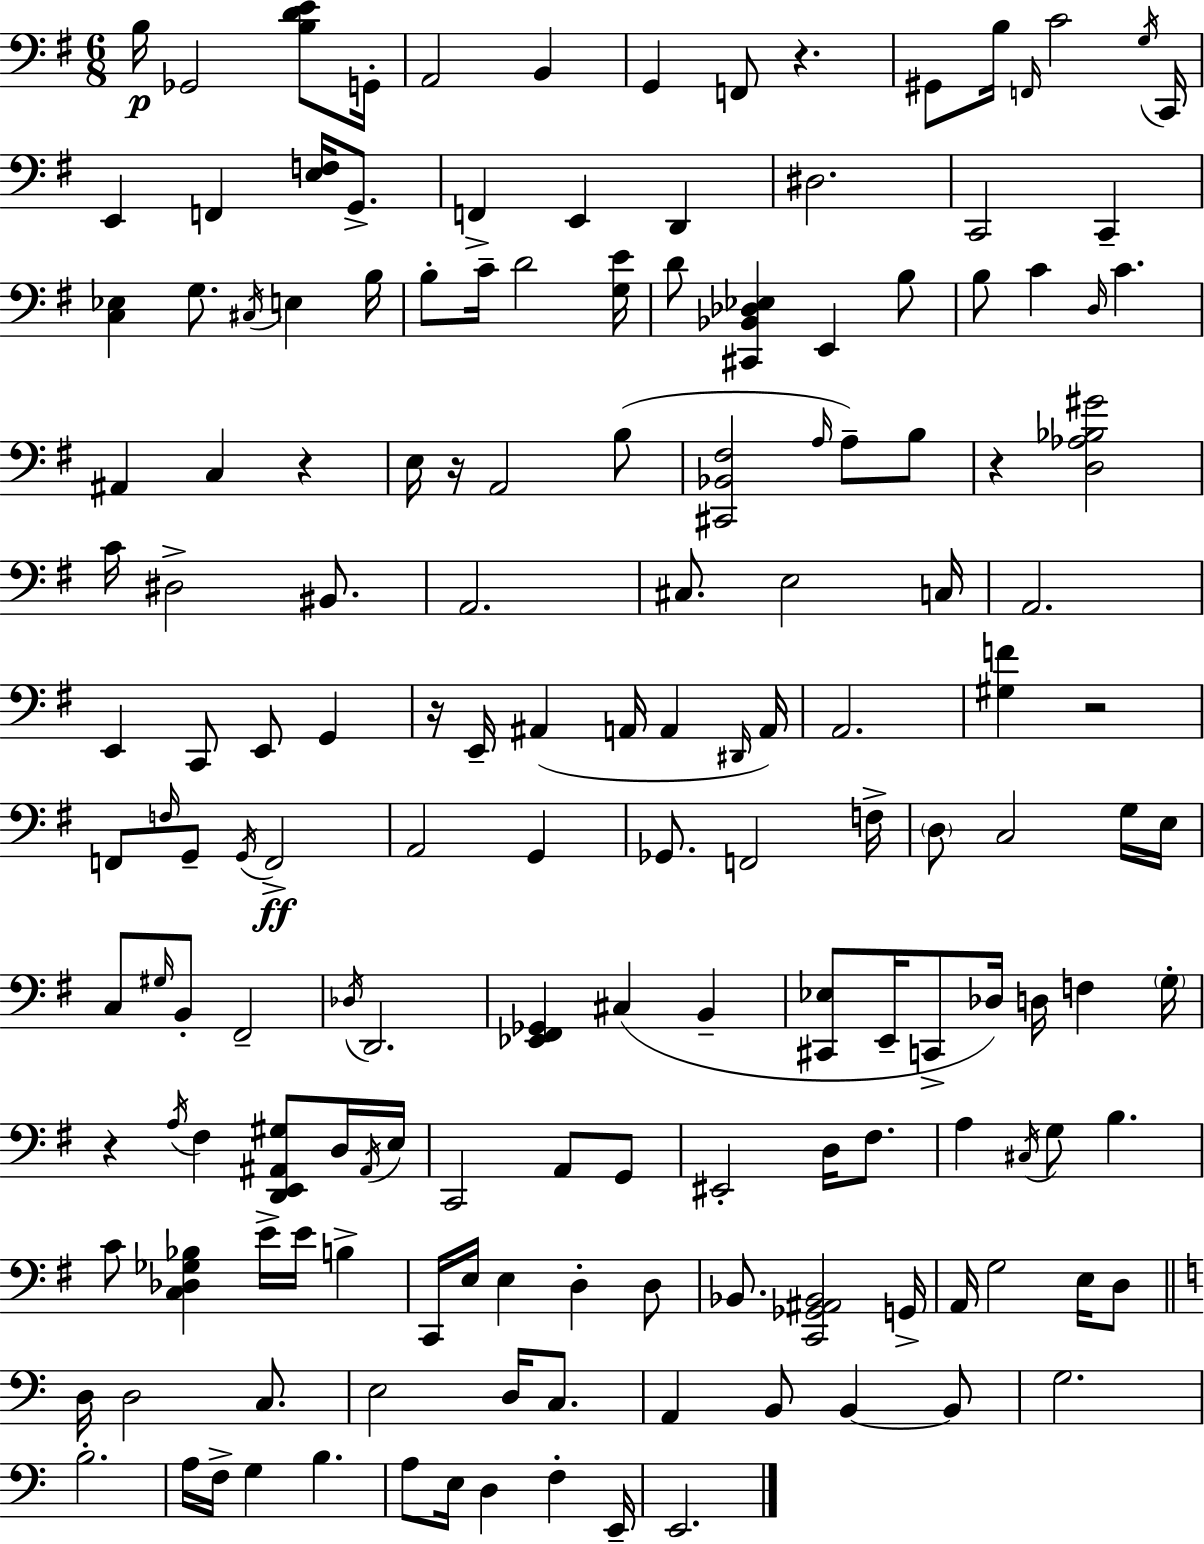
{
  \clef bass
  \numericTimeSignature
  \time 6/8
  \key e \minor
  b16\p ges,2 <b d' e'>8 g,16-. | a,2 b,4 | g,4 f,8 r4. | gis,8 b16 \grace { f,16 } c'2 \acciaccatura { g16 } c,16 | \break e,4 f,4 <e f>16 g,8.-> | f,4-> e,4 d,4 | dis2. | c,2 c,4-- | \break <c ees>4 g8. \acciaccatura { cis16 } e4 b16 | b8-. c'16-- d'2 <g e'>16 | d'8 <cis, bes, des ees>4 e,4 b8 | b8 c'4 \grace { d16 } c'4. | \break ais,4 c4 r4 | e16 r16 a,2 b8( | <cis, bes, fis>2 \grace { a16 }) a8-- b8 | r4 <d aes bes gis'>2 | \break c'16 dis2-> bis,8. | a,2. | cis8. e2 c16 | a,2. | \break e,4 c,8 e,8 g,4 | r16 e,16-- ais,4( a,16 a,4 \grace { dis,16 }) a,16 | a,2. | <gis f'>4 r2 | \break f,8 \grace { f16 } g,8-- \acciaccatura { g,16 } f,2->\ff | a,2 g,4 | ges,8. f,2 f16-> | \parenthesize d8 c2 g16 e16 | \break c8 \grace { gis16 } b,8-. fis,2-- | \acciaccatura { des16 } d,2. | <ees, fis, ges,>4 cis4( b,4-- | <cis, ees>8 e,16-- c,8-> des16) d16 f4 \parenthesize g16-. | \break r4 \acciaccatura { a16 } fis4 <d, e, ais, gis>8 d16 \acciaccatura { ais,16 } e16 | c,2 a,8 g,8 | eis,2-. d16 fis8. | a4 \acciaccatura { cis16 } g8 b4. | \break c'8 <c des ges bes>4 e'16-> e'16 b4-> | c,16 e16 e4 d4-. d8 | bes,8. <c, ges, ais, bes,>2 g,16-> | a,16 g2 e16 d8 | \break \bar "||" \break \key c \major d16 d2 c8. | e2 d16 c8. | a,4 b,8 b,4~ b,8 | g2. | \break b2.-. | a16 f16-> g4 b4. | a8 e16 d4 f4-. e,16-- | e,2. | \break \bar "|."
}